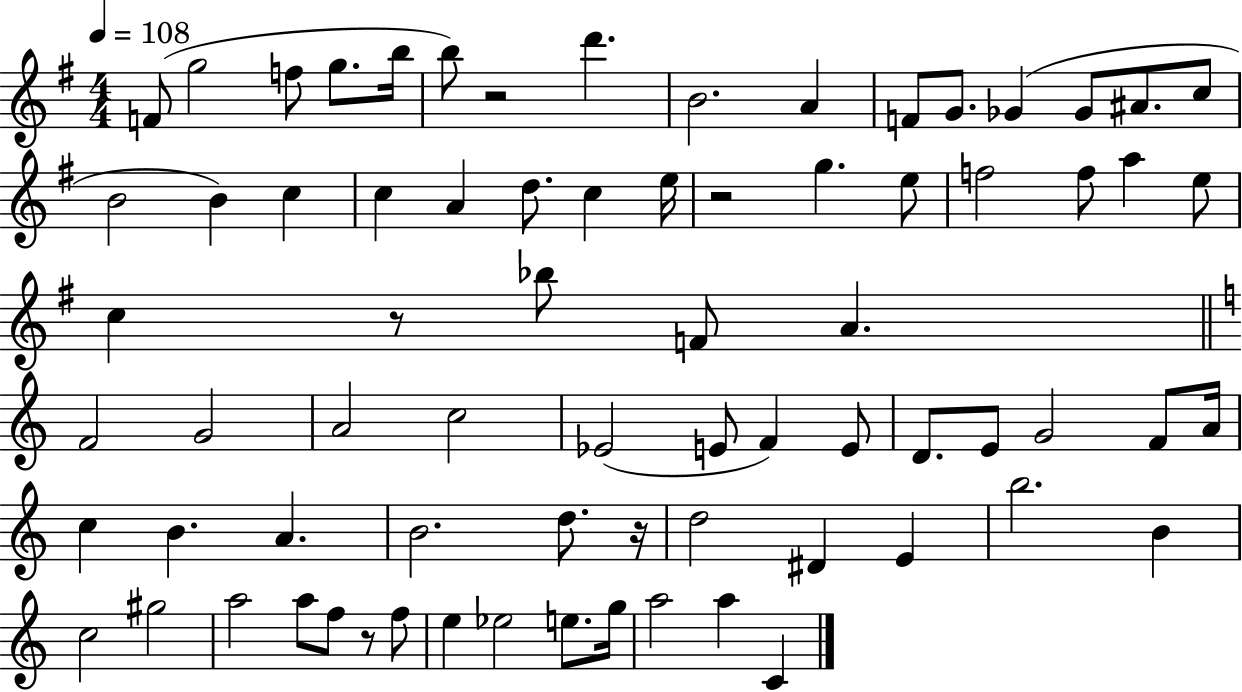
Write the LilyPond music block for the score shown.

{
  \clef treble
  \numericTimeSignature
  \time 4/4
  \key g \major
  \tempo 4 = 108
  f'8( g''2 f''8 g''8. b''16 | b''8) r2 d'''4. | b'2. a'4 | f'8 g'8. ges'4( ges'8 ais'8. c''8 | \break b'2 b'4) c''4 | c''4 a'4 d''8. c''4 e''16 | r2 g''4. e''8 | f''2 f''8 a''4 e''8 | \break c''4 r8 bes''8 f'8 a'4. | \bar "||" \break \key a \minor f'2 g'2 | a'2 c''2 | ees'2( e'8 f'4) e'8 | d'8. e'8 g'2 f'8 a'16 | \break c''4 b'4. a'4. | b'2. d''8. r16 | d''2 dis'4 e'4 | b''2. b'4 | \break c''2 gis''2 | a''2 a''8 f''8 r8 f''8 | e''4 ees''2 e''8. g''16 | a''2 a''4 c'4 | \break \bar "|."
}